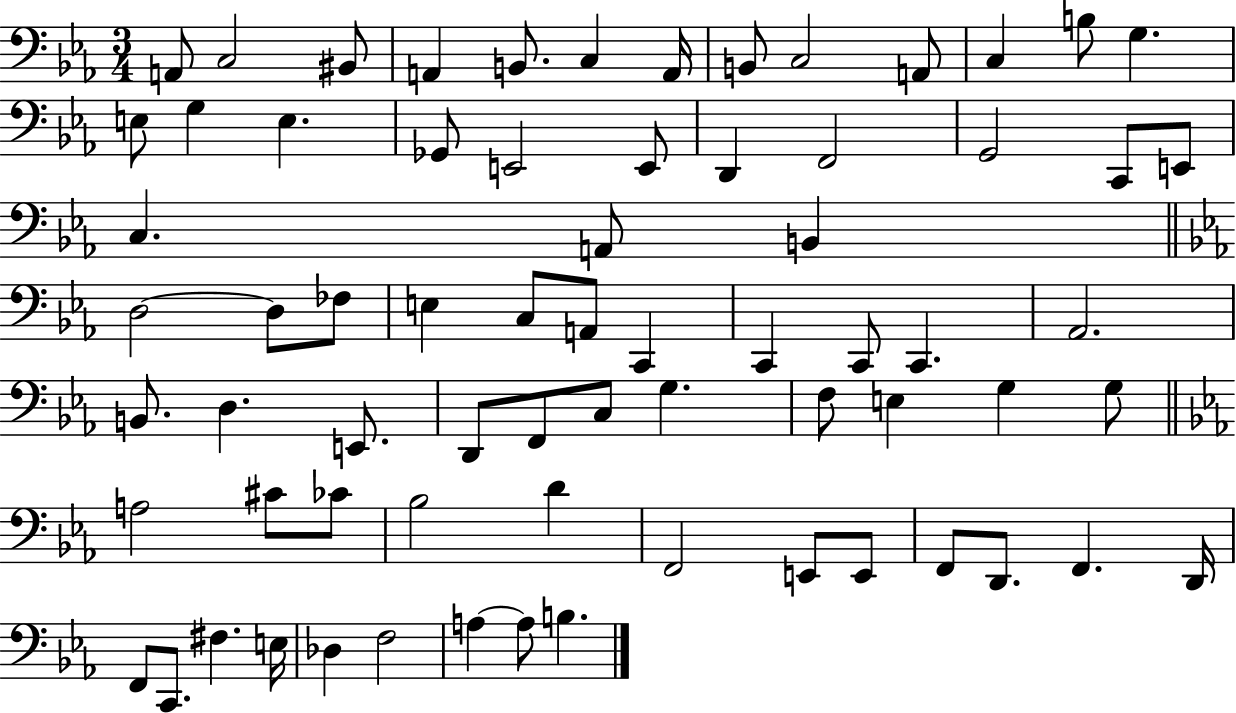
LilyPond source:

{
  \clef bass
  \numericTimeSignature
  \time 3/4
  \key ees \major
  a,8 c2 bis,8 | a,4 b,8. c4 a,16 | b,8 c2 a,8 | c4 b8 g4. | \break e8 g4 e4. | ges,8 e,2 e,8 | d,4 f,2 | g,2 c,8 e,8 | \break c4. a,8 b,4 | \bar "||" \break \key ees \major d2~ d8 fes8 | e4 c8 a,8 c,4 | c,4 c,8 c,4. | aes,2. | \break b,8. d4. e,8. | d,8 f,8 c8 g4. | f8 e4 g4 g8 | \bar "||" \break \key ees \major a2 cis'8 ces'8 | bes2 d'4 | f,2 e,8 e,8 | f,8 d,8. f,4. d,16 | \break f,8 c,8. fis4. e16 | des4 f2 | a4~ a8 b4. | \bar "|."
}